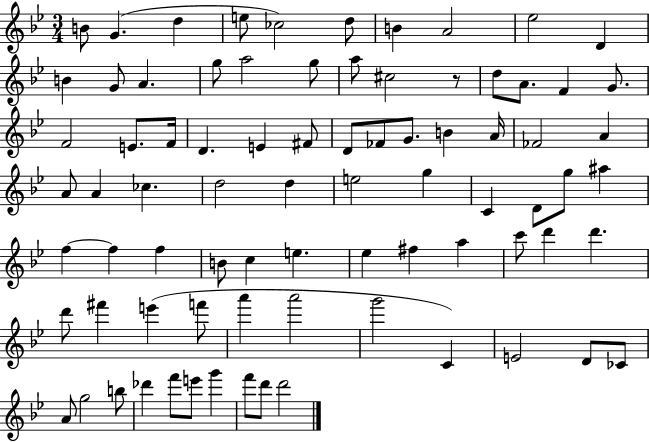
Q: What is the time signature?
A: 3/4